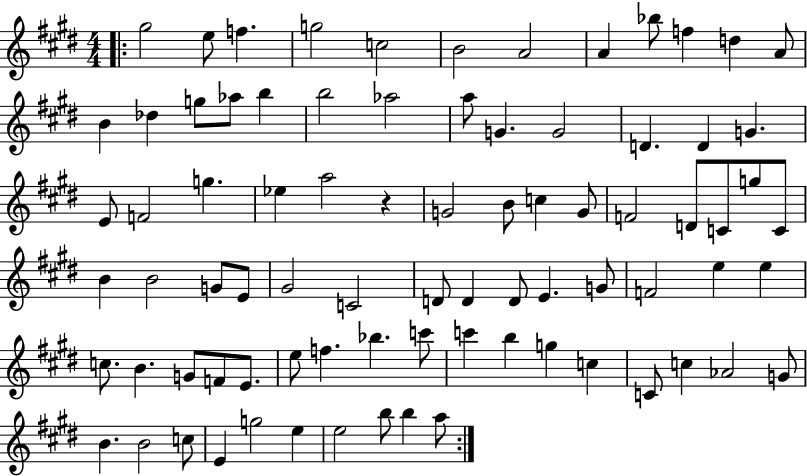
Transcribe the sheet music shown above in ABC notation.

X:1
T:
M:4/4
L:1/8
K:E
|: g4 e =f3 | =g4 =c4 | B4 A4 | A2 _b =f2 =d2 A |
B2 _d2 =g _a b2 | b4 _a4 | a =G3 =G4 | =D3 =D2 =G3 |
E =F4 =g3 | _e2 a4 z2 | =G4 B =c2 =G | =F4 =D =C =g =C |
B2 B4 =G E | G4 =C4 | =D =D2 =D E3 =G | =F4 e2 e2 |
=c3/2 B3 =G =F E3/2 | e =f3 _b3 =c' | =c'2 b2 =g2 =c2 | =C =c2 _A4 =G |
B3 B4 =c | E2 =g4 e2 | e4 b b2 a :|